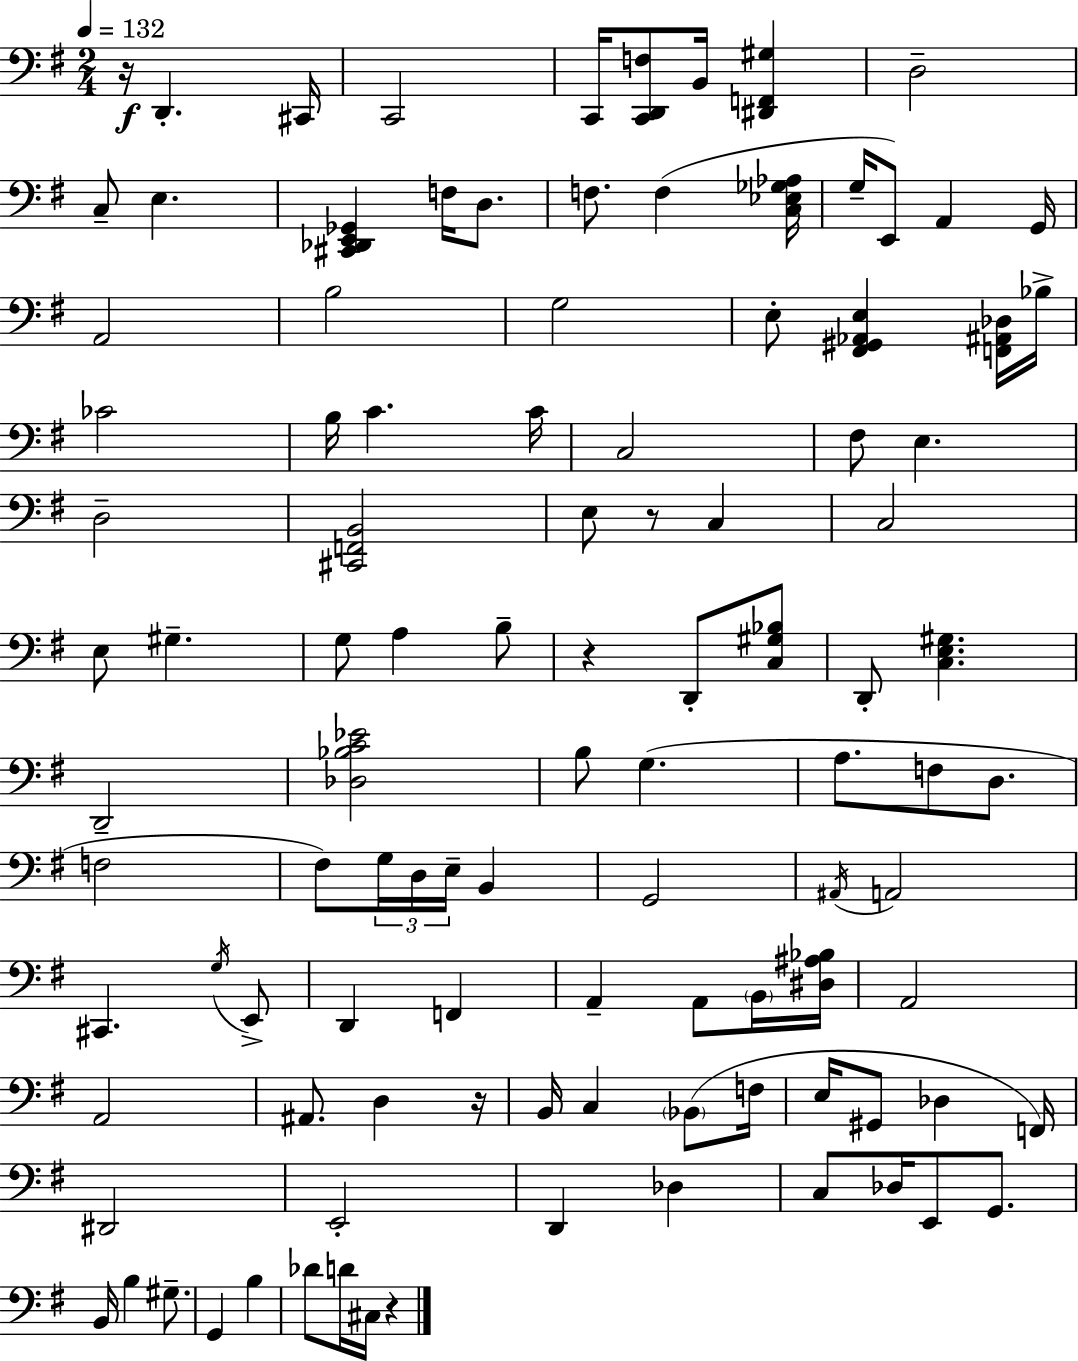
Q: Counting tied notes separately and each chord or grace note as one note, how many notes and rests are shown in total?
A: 106